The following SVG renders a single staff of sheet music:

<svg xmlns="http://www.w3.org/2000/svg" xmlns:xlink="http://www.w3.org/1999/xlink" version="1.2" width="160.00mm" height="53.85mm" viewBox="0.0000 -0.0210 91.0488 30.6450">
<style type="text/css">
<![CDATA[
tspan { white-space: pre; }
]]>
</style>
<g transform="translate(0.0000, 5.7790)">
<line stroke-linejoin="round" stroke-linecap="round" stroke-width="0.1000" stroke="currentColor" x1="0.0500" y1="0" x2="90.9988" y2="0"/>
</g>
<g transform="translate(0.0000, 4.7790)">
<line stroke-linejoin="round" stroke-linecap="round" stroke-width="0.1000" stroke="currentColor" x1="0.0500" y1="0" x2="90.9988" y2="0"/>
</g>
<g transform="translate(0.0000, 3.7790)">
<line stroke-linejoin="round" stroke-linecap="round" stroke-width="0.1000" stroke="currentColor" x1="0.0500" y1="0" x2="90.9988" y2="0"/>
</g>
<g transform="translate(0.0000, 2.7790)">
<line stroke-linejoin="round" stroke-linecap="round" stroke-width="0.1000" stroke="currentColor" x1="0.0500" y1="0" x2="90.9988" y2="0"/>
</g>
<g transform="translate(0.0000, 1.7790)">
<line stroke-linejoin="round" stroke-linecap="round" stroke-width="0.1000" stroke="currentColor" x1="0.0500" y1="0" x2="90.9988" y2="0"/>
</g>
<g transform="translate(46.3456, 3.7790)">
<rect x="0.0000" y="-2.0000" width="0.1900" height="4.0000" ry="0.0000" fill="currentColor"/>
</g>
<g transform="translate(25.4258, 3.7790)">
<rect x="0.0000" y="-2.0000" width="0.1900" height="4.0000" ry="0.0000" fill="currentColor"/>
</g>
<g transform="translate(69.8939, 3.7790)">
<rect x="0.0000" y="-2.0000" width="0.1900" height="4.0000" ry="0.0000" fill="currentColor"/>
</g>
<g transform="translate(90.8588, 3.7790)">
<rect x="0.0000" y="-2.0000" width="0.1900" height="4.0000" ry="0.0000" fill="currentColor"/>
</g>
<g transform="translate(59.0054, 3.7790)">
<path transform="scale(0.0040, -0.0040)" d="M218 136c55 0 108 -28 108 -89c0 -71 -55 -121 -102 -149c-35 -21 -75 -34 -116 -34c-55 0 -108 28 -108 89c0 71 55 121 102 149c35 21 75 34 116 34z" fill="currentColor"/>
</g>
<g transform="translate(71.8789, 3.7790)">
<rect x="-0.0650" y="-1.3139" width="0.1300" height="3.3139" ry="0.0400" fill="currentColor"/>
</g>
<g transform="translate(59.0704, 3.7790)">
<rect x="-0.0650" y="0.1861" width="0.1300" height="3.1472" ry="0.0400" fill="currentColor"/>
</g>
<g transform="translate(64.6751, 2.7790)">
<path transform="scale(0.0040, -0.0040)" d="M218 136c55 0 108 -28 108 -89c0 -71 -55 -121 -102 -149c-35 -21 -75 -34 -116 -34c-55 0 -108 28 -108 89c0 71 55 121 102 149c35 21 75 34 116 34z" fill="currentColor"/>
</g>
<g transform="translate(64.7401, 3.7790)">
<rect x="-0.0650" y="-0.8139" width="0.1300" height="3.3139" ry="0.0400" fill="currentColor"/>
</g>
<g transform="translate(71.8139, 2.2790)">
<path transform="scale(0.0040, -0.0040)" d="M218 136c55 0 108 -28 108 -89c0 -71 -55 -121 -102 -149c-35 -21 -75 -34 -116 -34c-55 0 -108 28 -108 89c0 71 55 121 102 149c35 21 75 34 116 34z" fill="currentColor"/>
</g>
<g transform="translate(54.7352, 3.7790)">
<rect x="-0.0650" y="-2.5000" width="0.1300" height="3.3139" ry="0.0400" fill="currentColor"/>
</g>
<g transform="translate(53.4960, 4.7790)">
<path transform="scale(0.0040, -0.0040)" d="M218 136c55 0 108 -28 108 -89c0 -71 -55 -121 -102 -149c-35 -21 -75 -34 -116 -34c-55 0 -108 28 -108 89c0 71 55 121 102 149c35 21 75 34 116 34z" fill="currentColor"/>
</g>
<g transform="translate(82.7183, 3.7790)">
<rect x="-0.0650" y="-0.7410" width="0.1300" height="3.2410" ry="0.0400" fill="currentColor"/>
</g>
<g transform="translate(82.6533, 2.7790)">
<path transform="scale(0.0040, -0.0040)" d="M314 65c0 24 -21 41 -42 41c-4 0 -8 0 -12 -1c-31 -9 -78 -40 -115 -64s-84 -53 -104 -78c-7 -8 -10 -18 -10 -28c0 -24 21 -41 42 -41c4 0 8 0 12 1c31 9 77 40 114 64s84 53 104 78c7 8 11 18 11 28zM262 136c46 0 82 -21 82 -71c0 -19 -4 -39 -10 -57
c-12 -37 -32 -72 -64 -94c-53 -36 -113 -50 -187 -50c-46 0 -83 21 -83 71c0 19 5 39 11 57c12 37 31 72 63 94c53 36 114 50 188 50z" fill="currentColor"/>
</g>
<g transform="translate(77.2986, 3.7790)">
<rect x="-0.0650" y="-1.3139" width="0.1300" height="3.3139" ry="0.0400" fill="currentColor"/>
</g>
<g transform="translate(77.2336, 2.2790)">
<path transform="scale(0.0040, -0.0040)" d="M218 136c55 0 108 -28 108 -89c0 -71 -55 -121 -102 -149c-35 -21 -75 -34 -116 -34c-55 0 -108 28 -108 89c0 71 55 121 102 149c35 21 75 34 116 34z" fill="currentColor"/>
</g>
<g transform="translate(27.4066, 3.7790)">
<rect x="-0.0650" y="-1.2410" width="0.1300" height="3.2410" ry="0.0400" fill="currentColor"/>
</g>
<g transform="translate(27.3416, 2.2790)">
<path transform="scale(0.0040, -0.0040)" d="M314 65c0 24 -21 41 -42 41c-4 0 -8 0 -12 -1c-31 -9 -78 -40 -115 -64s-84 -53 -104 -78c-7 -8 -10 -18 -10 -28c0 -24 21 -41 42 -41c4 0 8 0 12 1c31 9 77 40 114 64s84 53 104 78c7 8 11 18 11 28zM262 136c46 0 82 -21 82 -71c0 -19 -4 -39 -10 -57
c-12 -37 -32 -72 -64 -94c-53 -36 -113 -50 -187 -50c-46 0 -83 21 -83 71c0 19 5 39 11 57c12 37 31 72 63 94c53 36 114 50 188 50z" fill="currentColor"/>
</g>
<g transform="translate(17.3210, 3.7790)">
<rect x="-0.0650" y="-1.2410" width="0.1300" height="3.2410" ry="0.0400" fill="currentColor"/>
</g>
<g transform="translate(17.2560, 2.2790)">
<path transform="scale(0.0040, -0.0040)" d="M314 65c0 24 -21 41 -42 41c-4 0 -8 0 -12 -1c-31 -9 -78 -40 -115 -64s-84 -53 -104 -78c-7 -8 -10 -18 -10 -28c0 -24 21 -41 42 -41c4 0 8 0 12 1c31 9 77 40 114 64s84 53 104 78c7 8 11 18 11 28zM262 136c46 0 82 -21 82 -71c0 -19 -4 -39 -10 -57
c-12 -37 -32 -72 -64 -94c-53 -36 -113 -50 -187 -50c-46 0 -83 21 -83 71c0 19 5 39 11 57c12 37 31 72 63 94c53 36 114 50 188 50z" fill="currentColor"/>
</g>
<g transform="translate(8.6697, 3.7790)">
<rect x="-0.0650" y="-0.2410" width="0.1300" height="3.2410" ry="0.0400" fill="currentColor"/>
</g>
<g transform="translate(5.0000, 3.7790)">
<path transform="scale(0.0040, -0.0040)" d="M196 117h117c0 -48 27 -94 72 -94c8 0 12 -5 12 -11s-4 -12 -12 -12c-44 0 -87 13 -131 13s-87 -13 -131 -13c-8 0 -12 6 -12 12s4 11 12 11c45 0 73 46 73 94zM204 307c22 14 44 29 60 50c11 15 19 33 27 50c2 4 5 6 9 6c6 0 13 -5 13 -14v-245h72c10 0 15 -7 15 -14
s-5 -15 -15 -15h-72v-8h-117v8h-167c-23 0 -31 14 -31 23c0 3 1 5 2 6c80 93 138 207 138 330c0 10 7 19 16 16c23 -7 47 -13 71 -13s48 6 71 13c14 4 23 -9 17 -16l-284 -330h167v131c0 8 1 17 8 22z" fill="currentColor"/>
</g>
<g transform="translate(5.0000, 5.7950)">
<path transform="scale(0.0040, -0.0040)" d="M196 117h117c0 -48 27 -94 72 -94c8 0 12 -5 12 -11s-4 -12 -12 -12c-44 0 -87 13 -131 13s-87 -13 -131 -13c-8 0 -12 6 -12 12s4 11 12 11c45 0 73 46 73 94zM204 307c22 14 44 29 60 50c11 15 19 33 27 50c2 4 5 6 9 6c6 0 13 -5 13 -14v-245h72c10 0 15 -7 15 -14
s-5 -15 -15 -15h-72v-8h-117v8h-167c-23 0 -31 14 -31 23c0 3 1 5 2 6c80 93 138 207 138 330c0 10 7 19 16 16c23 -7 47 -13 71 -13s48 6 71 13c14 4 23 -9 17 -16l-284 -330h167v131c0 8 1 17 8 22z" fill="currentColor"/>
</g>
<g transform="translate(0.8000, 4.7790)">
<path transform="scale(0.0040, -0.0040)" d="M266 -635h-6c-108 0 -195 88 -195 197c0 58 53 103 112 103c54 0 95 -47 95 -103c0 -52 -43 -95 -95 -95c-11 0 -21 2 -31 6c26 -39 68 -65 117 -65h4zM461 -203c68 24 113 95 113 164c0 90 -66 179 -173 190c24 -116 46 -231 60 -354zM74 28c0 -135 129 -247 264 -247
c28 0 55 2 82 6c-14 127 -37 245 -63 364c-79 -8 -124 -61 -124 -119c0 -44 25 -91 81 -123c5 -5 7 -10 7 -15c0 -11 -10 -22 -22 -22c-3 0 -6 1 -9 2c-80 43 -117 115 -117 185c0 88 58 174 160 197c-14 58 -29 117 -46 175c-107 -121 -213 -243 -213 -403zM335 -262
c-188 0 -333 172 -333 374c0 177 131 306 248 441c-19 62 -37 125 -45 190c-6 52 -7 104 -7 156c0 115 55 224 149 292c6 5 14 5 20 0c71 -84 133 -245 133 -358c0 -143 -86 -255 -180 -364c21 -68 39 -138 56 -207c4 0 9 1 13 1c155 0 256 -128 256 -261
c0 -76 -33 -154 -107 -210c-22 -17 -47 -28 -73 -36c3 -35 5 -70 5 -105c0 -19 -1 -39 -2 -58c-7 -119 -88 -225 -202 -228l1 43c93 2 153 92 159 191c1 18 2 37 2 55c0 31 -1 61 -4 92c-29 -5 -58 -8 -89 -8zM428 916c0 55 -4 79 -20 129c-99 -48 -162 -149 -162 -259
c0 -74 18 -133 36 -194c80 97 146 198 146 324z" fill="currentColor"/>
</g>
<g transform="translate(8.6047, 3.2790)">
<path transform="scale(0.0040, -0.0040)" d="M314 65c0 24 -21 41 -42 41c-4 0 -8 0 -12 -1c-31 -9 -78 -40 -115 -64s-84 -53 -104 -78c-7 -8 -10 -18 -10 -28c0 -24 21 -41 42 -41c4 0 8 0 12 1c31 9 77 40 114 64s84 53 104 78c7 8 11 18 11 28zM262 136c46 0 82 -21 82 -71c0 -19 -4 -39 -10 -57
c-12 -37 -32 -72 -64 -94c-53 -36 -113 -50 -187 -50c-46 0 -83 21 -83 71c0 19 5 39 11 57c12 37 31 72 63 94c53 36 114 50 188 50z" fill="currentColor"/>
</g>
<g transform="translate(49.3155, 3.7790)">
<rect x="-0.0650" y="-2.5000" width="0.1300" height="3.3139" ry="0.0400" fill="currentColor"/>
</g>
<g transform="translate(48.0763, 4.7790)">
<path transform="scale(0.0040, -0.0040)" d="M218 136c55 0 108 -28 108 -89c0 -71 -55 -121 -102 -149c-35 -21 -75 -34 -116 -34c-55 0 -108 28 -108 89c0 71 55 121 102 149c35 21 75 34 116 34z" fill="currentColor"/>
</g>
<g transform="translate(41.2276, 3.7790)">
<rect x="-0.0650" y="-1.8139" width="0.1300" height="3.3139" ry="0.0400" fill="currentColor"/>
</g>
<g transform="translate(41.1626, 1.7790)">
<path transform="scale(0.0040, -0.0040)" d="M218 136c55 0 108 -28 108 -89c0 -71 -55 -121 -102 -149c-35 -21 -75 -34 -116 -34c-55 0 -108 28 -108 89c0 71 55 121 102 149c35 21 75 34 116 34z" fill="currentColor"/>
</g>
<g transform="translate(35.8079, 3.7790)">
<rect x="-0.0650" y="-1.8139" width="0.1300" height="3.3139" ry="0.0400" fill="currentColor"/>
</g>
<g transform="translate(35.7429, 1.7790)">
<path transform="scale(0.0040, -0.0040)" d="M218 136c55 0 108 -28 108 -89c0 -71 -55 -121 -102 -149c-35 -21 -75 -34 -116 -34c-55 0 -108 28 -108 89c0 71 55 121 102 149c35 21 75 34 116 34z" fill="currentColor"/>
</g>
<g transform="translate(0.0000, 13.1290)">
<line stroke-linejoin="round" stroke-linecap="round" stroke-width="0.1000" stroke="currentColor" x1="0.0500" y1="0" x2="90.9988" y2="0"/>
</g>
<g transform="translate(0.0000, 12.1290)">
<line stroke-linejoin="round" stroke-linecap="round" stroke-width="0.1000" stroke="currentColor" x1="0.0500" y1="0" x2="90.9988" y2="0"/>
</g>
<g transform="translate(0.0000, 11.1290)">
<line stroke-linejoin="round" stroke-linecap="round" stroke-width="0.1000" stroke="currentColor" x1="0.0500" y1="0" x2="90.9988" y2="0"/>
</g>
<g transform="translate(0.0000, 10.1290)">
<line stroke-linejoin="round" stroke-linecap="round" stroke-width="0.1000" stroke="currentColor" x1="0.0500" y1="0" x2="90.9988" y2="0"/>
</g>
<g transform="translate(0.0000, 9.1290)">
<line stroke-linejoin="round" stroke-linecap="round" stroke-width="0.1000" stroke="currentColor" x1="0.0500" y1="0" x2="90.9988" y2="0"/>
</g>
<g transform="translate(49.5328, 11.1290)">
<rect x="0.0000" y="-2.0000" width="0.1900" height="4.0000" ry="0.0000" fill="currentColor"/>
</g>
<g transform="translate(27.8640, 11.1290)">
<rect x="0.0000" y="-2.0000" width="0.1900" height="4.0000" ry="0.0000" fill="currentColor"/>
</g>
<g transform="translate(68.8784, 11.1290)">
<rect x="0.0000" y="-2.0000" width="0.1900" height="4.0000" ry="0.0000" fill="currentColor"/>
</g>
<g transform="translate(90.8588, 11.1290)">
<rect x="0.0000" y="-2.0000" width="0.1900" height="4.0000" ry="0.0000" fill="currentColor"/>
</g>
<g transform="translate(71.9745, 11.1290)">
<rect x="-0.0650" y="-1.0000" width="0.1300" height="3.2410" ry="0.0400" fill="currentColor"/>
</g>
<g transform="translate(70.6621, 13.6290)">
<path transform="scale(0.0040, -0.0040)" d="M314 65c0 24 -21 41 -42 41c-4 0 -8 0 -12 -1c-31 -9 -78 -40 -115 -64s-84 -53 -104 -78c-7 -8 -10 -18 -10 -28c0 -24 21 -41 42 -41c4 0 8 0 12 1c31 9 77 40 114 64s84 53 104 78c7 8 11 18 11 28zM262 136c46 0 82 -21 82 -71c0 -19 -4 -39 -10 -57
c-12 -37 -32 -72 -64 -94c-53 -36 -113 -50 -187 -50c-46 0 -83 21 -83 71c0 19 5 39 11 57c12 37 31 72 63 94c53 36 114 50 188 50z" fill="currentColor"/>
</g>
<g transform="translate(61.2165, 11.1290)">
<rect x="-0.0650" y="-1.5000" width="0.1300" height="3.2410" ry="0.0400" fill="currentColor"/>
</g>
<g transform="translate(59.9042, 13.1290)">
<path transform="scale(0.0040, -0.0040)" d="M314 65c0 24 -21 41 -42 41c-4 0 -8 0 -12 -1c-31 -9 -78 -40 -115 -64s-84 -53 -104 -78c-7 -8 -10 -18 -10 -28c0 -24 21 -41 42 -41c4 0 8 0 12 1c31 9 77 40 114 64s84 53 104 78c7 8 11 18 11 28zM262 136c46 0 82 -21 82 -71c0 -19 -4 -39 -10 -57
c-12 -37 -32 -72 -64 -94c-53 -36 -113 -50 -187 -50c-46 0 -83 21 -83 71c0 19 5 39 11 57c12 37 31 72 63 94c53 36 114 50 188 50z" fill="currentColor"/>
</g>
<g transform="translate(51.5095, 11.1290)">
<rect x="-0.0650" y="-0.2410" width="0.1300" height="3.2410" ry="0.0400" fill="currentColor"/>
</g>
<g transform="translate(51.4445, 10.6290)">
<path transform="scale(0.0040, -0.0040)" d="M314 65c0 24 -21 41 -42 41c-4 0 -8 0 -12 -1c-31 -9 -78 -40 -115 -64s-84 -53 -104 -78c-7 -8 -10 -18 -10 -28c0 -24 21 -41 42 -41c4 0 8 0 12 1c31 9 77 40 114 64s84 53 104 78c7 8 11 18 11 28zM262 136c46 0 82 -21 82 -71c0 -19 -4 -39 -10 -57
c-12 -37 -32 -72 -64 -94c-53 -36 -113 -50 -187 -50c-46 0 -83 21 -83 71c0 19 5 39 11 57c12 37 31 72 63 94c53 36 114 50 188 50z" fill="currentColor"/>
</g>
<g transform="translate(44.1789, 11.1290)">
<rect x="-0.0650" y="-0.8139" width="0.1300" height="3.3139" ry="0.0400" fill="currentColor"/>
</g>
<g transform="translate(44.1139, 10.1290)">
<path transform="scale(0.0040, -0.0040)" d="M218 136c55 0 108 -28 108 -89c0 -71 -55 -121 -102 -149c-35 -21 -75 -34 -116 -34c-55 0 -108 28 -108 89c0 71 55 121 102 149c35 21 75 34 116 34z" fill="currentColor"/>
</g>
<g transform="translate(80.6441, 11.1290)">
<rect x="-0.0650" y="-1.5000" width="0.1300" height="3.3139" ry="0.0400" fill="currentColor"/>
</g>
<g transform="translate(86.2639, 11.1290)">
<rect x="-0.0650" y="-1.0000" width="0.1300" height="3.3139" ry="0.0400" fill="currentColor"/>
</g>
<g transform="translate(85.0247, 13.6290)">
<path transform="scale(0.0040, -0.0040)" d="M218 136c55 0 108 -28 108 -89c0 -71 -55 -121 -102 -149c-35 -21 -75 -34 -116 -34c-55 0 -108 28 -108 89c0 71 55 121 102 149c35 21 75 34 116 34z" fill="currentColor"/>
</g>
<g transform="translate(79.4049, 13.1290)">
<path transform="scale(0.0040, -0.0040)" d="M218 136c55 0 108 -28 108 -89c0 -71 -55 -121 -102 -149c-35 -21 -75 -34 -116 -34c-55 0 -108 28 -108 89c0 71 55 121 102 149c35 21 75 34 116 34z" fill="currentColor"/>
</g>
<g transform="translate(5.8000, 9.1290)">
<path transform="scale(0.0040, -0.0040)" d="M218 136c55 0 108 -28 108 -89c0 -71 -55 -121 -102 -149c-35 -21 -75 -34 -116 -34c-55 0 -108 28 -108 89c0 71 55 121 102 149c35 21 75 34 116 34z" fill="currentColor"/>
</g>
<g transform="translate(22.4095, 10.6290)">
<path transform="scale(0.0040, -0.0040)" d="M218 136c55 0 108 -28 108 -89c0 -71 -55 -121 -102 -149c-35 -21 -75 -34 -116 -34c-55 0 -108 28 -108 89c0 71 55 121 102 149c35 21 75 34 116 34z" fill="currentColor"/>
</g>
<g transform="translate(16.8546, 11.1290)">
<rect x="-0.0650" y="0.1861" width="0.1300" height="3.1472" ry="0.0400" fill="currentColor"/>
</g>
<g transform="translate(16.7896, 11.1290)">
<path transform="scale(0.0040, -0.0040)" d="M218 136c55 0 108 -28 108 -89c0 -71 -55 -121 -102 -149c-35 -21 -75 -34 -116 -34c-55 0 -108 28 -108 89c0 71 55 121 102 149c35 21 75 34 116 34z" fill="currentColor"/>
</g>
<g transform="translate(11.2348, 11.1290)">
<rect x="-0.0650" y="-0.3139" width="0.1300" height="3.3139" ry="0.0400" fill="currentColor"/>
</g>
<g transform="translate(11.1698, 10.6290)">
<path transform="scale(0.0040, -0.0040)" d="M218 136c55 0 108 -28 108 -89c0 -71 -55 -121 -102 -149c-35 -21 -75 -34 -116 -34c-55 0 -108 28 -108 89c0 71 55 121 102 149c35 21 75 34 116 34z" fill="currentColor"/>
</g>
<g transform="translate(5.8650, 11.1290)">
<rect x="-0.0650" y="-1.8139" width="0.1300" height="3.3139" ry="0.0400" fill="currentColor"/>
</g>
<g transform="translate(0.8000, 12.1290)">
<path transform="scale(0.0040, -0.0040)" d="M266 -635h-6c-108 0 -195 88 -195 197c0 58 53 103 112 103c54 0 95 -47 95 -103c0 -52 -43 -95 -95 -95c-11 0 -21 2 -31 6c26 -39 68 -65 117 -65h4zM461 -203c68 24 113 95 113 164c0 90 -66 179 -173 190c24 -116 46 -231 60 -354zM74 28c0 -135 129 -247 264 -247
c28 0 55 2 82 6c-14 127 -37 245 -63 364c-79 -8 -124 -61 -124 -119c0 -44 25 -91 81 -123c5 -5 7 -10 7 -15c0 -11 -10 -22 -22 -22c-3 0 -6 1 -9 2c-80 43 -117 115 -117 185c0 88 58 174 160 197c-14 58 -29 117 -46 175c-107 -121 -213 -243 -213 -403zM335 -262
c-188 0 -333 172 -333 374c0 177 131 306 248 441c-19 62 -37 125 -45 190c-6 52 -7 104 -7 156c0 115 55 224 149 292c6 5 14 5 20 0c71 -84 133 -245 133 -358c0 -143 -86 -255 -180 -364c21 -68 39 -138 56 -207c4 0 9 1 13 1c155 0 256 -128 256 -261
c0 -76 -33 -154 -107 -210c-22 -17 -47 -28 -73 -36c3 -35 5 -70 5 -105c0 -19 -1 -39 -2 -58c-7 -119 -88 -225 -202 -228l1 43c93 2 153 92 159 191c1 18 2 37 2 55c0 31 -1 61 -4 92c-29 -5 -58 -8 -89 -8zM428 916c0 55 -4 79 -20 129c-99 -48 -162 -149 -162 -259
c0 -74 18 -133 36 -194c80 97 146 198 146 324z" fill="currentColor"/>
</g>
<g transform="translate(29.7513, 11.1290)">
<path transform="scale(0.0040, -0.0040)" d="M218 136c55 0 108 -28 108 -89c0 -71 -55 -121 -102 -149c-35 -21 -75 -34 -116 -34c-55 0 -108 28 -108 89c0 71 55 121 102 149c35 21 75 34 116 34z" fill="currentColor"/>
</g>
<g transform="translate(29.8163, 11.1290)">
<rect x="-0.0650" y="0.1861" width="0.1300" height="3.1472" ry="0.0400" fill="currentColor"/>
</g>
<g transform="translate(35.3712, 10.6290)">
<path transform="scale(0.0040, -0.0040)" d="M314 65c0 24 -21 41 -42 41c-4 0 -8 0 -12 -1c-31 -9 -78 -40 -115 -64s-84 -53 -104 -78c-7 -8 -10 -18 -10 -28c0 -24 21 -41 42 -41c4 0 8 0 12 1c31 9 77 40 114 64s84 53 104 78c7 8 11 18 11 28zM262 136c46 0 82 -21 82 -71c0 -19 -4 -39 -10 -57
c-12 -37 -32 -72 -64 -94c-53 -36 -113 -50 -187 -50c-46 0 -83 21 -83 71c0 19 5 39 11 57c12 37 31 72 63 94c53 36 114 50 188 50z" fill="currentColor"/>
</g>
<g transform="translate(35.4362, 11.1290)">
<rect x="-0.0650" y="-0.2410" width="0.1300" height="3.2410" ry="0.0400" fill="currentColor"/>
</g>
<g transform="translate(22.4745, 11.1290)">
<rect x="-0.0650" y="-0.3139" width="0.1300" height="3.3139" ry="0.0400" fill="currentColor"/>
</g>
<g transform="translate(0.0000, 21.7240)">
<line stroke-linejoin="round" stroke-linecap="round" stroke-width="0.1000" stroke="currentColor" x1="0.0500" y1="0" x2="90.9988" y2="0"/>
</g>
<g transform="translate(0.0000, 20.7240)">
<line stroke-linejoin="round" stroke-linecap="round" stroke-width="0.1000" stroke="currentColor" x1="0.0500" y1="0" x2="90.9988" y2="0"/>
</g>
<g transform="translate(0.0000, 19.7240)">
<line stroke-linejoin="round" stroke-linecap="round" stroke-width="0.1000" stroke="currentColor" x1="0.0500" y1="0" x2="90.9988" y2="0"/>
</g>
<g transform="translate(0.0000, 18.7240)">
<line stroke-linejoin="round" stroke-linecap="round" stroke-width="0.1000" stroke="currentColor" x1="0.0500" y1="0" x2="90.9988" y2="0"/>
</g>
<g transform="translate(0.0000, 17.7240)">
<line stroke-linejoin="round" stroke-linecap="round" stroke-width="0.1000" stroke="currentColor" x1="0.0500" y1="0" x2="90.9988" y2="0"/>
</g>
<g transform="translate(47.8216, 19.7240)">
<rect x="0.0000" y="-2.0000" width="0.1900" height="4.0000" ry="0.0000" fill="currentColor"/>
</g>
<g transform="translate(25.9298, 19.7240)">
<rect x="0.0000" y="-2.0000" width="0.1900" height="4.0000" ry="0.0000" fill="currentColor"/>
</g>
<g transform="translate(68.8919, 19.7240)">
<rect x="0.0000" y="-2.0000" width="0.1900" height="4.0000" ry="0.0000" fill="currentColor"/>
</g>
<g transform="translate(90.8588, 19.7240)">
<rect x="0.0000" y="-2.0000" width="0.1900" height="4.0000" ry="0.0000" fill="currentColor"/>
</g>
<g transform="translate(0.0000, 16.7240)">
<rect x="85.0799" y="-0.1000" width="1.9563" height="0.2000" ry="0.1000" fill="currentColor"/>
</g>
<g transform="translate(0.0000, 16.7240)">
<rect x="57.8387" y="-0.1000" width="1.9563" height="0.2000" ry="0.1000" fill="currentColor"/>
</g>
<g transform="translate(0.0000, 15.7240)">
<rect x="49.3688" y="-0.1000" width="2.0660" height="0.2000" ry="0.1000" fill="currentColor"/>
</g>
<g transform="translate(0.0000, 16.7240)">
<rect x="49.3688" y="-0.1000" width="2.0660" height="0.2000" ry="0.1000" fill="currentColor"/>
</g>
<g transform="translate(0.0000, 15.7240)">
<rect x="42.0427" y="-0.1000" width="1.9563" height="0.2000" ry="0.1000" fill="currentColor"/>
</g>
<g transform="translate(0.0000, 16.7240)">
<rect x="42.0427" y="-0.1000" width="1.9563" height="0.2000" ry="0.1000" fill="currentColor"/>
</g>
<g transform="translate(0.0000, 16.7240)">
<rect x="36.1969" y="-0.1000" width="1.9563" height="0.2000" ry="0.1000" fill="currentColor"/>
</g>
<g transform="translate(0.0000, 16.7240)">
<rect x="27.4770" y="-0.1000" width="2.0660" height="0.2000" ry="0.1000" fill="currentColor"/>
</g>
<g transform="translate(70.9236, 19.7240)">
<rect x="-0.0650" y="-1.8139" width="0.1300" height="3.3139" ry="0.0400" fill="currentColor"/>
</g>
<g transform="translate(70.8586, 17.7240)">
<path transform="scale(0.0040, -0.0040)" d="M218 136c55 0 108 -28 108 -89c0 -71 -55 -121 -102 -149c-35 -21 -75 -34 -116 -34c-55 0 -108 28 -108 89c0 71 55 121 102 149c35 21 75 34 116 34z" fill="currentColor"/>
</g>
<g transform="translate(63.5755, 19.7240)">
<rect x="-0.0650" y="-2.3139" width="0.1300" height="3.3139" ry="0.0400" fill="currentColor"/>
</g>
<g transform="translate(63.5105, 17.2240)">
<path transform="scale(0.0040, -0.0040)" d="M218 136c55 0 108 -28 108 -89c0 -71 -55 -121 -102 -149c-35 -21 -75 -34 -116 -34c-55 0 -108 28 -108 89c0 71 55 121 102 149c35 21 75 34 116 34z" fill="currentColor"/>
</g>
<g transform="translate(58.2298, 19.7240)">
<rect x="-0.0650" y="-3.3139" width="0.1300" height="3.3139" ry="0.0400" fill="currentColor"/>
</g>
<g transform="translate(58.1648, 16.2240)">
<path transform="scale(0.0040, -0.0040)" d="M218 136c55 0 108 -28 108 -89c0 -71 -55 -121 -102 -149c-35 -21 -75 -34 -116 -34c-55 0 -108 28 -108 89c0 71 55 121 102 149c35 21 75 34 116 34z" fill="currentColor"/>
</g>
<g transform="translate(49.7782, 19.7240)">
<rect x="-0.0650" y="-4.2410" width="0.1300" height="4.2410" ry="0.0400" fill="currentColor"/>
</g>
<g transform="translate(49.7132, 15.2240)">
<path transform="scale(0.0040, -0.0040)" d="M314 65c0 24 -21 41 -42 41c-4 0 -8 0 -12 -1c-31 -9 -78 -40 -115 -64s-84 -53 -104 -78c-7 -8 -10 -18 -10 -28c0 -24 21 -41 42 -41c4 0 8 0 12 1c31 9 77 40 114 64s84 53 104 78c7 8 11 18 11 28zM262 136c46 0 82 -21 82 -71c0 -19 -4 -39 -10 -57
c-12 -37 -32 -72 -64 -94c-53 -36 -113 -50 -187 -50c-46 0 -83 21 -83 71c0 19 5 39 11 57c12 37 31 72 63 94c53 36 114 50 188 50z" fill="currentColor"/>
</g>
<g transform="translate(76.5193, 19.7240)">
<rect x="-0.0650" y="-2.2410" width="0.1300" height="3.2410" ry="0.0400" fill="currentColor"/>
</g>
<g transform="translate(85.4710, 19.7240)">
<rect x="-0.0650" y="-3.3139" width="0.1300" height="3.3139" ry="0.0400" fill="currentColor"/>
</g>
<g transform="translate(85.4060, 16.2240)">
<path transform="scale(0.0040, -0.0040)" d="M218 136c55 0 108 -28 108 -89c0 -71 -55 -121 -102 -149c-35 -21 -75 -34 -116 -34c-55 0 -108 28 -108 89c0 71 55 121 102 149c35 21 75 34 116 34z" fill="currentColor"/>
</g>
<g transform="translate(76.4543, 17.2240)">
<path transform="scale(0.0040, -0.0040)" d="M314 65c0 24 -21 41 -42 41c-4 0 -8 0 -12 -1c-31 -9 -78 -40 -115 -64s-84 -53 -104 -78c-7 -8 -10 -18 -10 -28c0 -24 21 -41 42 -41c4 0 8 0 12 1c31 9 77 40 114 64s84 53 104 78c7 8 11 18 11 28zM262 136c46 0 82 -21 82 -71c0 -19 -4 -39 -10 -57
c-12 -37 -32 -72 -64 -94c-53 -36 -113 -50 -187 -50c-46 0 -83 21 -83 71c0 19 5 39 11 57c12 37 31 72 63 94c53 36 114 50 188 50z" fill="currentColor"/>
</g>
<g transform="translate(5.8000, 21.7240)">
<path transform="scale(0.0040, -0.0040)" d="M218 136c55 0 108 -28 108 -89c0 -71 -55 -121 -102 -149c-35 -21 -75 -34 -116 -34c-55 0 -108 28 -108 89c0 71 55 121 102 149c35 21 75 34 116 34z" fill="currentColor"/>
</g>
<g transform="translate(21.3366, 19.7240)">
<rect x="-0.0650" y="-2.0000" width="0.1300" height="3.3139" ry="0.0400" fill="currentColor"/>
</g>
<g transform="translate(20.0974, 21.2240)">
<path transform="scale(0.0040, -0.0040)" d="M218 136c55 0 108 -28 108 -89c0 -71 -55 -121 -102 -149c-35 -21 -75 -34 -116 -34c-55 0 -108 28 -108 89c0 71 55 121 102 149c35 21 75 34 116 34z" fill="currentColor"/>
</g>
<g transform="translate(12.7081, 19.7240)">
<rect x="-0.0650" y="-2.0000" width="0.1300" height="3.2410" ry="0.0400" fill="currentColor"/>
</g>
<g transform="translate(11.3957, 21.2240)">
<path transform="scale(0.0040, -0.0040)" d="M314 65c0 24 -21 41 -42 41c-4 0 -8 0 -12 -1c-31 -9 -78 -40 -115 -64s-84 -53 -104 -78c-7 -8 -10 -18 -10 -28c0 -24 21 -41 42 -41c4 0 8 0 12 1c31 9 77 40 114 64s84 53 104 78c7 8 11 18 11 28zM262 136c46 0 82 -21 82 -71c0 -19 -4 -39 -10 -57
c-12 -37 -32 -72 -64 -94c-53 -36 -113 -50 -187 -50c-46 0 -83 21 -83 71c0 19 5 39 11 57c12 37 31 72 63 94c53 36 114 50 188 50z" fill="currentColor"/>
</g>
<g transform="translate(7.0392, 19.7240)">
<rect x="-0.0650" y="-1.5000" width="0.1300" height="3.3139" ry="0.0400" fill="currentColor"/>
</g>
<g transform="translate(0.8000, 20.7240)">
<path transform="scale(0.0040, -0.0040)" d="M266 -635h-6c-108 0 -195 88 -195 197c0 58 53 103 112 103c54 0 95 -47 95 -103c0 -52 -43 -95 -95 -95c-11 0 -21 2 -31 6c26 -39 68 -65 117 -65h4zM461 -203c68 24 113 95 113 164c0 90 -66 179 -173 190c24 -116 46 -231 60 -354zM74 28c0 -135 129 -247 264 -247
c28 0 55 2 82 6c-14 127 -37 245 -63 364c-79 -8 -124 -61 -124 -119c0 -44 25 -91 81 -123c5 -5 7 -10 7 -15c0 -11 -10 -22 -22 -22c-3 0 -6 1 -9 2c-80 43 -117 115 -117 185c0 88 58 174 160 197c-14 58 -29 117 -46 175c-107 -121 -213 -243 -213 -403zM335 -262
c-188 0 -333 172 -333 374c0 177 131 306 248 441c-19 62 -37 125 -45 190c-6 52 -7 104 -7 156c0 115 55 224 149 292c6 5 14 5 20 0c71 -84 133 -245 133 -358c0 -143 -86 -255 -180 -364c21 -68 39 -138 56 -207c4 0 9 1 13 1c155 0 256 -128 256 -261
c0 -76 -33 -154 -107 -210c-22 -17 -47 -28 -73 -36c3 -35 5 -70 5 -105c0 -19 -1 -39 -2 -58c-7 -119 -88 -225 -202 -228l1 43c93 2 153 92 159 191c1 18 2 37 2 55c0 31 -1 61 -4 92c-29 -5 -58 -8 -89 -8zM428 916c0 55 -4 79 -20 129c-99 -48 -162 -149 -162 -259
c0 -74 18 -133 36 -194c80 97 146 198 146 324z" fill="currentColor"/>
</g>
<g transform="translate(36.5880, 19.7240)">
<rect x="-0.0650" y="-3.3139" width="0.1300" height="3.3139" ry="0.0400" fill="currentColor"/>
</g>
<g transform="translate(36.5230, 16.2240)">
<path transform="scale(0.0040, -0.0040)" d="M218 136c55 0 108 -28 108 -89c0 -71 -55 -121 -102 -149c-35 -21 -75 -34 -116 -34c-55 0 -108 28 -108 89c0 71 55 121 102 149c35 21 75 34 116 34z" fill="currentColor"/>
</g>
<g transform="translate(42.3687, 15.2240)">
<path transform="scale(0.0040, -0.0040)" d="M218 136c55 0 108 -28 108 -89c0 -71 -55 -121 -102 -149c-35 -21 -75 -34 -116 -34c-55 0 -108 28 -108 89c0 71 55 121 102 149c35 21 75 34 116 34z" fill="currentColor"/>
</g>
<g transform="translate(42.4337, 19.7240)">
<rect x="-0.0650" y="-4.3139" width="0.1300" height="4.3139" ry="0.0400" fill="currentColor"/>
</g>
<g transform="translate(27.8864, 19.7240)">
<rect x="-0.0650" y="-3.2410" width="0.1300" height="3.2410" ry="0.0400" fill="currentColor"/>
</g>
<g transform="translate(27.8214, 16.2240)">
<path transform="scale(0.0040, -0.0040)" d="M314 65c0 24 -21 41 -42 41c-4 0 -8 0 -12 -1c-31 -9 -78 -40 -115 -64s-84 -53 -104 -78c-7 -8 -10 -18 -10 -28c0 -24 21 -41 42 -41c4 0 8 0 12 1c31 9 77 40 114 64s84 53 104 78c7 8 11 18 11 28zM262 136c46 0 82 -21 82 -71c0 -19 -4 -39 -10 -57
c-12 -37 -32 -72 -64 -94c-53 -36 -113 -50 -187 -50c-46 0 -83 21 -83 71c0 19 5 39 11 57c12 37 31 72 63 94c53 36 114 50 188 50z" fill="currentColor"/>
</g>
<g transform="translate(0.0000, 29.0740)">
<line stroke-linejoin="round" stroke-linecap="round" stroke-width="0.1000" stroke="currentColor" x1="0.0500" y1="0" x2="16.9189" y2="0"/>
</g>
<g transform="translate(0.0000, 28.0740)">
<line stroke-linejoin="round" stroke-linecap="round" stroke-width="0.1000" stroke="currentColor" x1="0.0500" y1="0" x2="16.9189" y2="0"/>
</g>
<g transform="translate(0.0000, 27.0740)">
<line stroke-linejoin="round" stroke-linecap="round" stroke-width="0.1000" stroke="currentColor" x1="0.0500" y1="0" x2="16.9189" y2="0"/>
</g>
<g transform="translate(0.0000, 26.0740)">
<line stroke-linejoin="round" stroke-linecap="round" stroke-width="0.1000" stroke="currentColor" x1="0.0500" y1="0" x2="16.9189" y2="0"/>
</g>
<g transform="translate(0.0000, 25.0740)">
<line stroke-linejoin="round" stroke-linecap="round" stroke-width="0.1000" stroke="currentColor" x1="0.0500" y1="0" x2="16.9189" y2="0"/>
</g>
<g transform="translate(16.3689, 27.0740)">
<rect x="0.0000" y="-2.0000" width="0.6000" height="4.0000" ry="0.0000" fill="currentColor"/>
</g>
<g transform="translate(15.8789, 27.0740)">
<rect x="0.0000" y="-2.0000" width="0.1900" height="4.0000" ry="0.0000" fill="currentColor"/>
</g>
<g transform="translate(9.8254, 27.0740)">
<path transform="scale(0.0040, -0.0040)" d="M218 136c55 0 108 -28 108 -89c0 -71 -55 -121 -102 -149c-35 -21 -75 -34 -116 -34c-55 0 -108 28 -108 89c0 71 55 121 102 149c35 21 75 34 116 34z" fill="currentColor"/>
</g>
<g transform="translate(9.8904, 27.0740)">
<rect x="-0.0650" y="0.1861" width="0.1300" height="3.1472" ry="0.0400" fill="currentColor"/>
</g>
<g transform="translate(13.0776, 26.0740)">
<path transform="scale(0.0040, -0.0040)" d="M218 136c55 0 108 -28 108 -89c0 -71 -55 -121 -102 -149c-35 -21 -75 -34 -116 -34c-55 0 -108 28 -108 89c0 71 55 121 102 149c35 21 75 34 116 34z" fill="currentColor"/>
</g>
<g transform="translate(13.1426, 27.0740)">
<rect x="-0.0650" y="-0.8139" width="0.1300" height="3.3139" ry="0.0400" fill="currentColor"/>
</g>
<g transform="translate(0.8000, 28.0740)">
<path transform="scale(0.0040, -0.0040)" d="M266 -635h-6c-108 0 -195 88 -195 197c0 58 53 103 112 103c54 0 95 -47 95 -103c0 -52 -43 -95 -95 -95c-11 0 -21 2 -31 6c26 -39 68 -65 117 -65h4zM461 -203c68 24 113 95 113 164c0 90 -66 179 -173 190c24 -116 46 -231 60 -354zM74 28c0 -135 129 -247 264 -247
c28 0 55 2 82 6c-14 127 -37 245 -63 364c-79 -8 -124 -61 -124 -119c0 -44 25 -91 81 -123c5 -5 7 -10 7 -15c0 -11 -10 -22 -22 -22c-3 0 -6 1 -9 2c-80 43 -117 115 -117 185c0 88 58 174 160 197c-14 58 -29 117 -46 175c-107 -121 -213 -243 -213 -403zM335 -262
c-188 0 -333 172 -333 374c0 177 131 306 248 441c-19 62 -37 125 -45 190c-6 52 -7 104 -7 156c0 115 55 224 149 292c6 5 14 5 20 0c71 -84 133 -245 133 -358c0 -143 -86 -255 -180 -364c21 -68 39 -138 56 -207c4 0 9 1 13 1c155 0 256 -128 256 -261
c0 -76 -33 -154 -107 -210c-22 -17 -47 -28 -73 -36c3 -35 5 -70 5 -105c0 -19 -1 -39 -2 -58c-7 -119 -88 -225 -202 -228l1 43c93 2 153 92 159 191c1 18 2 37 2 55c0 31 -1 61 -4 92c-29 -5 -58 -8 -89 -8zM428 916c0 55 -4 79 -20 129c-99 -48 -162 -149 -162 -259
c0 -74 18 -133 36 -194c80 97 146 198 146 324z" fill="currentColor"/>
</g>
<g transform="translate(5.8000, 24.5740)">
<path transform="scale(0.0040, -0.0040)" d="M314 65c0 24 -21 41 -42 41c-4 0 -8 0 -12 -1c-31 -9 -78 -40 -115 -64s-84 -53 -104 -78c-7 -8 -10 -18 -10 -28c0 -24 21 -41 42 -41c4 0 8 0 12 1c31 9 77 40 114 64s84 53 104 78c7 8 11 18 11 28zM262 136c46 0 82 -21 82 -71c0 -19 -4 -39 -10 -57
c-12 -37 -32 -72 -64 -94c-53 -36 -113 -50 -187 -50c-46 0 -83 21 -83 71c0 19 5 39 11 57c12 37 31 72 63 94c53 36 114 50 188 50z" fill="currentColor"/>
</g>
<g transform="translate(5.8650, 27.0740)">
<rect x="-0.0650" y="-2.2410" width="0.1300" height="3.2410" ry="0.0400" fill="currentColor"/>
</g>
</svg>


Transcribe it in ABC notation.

X:1
T:
M:4/4
L:1/8
K:C
c4 e4 | e4 f2 f2 | G2 G2 B2 d2 | e2 e2 d4 |
f2 c2 B2 c2 | B2 c4 d2 | c4 E4 | D4 E2 D2 |
E2 F4 F2 | b4 b2 d'2 | d'4 b2 g2 | f2 g4 b2 |
g4 B2 d2 |]